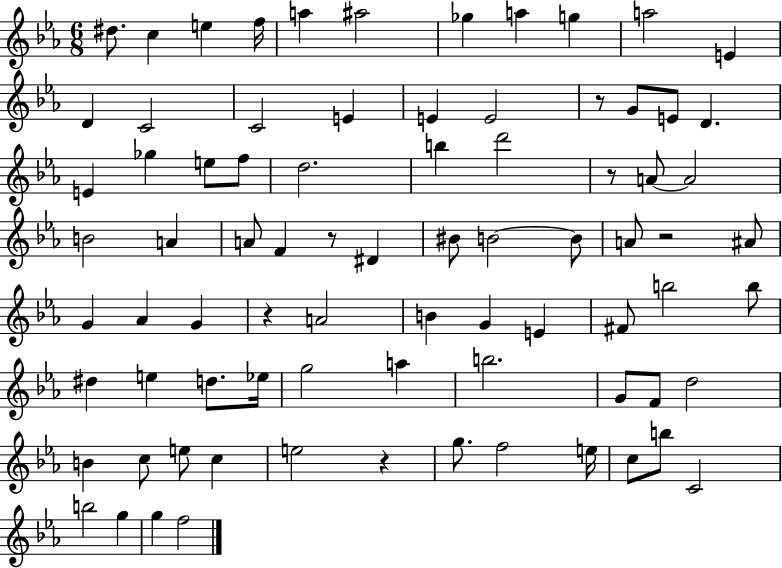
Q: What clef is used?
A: treble